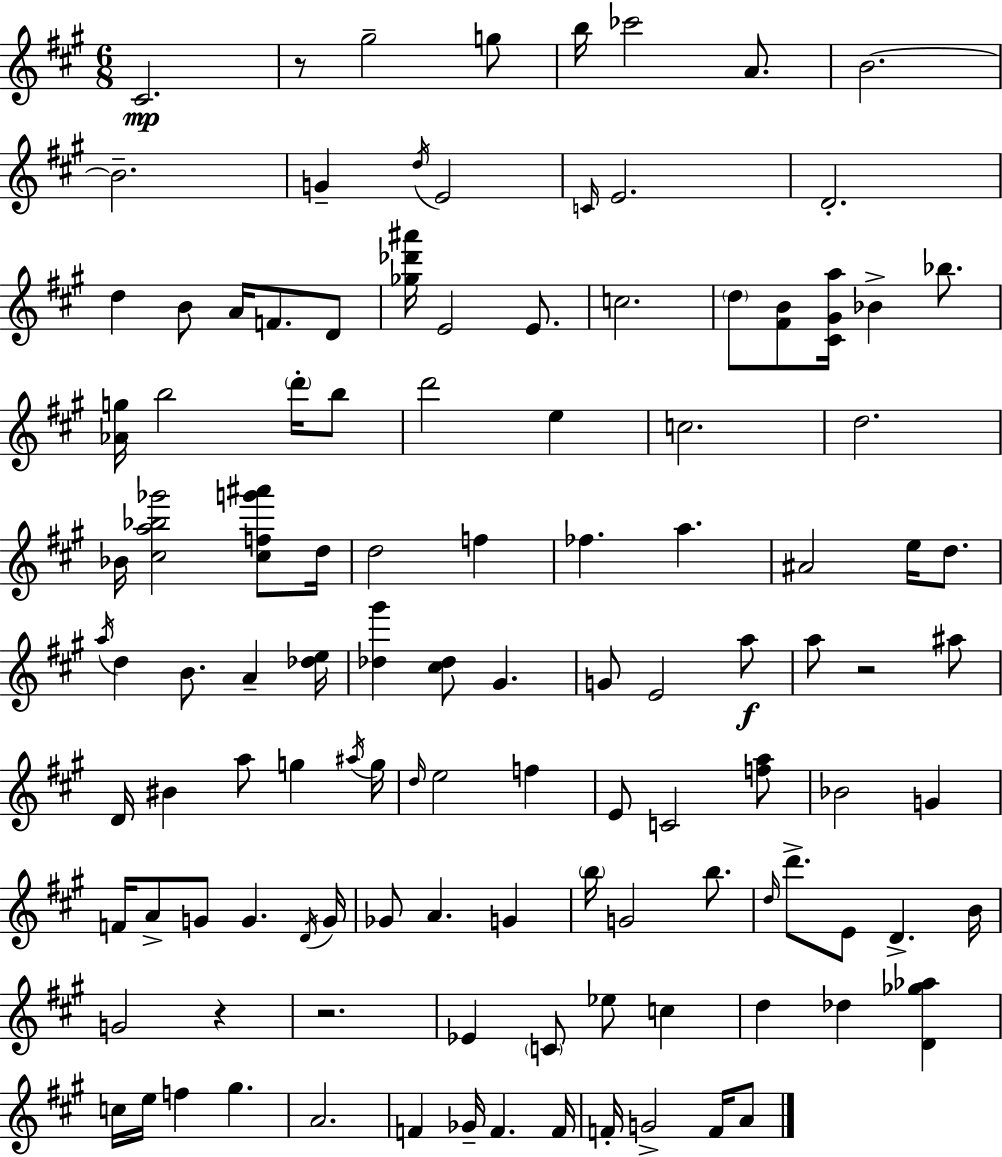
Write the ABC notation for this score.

X:1
T:
M:6/8
L:1/8
K:A
!mp!C6 | z !tenuto!g4 =g | b/2 _c'4 A3/2 | B6- |
!tenuto!B6 | !tenuto!=G2 {/d/2} E4 | {=C/2} E6 | .D6 |
d2 B A/2 =F3/2 D | [_g_d'^a']/2 E4 E3/2 | =c6 | d [FB] [CGa]/2 !accent!_B2 _b3/2 |
[_A=g]/2 b4 .d'/2 b | d'4 e2 | =c6 | d6 |
_B/2 [ca_b_g']4 [c=f=g'^a'] d/2 | d4 =f2 | _f3 a3 | ^A4 e/2 d3/2 |
{/a/2} d2 B3/2 !tenuto!A2 [_de]/2 | [_dg']2 [c_d] G3 | =G E4 !f!a | a z4 ^a |
D/2 ^B2 a =g2 {/^a/2} =g/2 | {d/2} e4 =f2 | E =C4 [=fa] | _B4 =G2 |
=F/2 !accent!A =G =G3 {/D/2} =G/2 | _G A3 =G2 | b/2 =G4 b3/2 | {d/2} !accent!d'3/2 E !accent!D3 B/2 |
=G4 z2 | z6 | _E2 =C _e =c2 | d2 _d2 [=D_g_a]2 |
=c/2 e/2 =f2 g3 | A6 | =F2 !tenuto!_G/2 =F3 =F/2 | .=F/2 !accent!=G4 =F/2 A |]